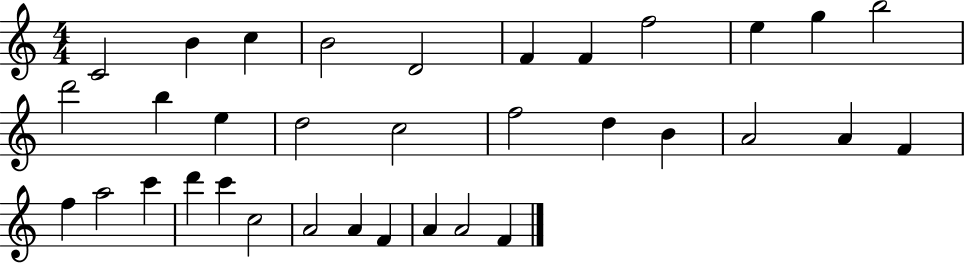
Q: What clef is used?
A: treble